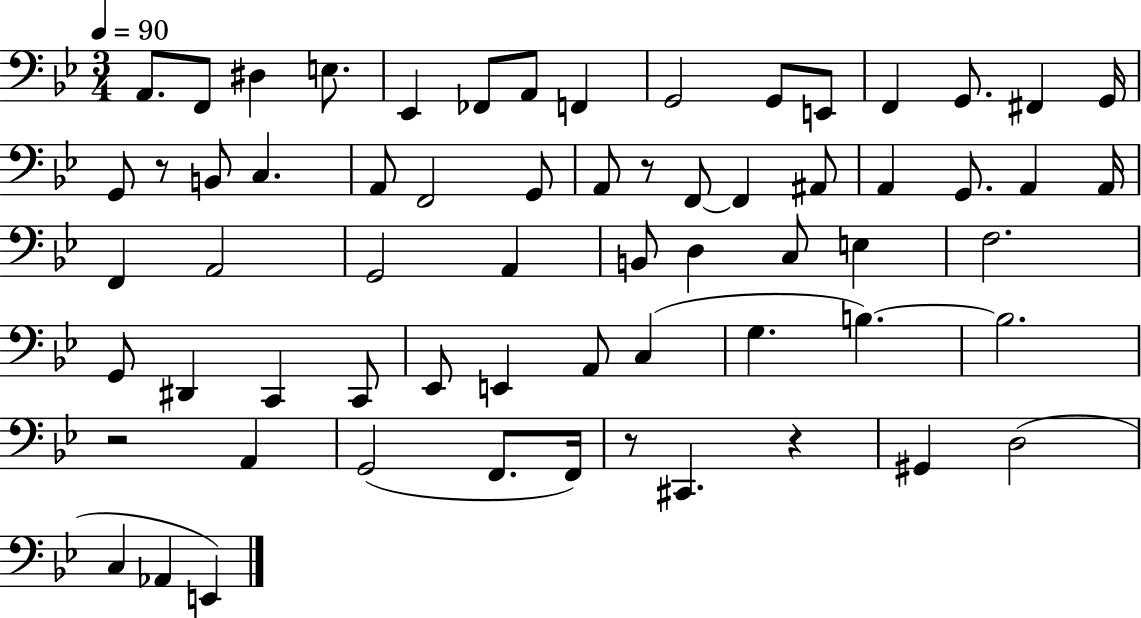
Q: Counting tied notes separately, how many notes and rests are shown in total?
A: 64